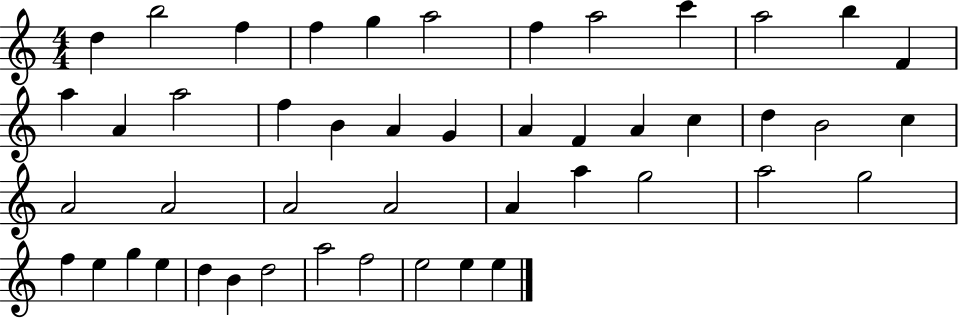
{
  \clef treble
  \numericTimeSignature
  \time 4/4
  \key c \major
  d''4 b''2 f''4 | f''4 g''4 a''2 | f''4 a''2 c'''4 | a''2 b''4 f'4 | \break a''4 a'4 a''2 | f''4 b'4 a'4 g'4 | a'4 f'4 a'4 c''4 | d''4 b'2 c''4 | \break a'2 a'2 | a'2 a'2 | a'4 a''4 g''2 | a''2 g''2 | \break f''4 e''4 g''4 e''4 | d''4 b'4 d''2 | a''2 f''2 | e''2 e''4 e''4 | \break \bar "|."
}